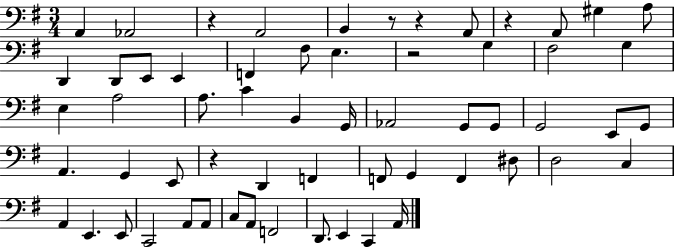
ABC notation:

X:1
T:
M:3/4
L:1/8
K:G clef=bass
A,,2 _A,,4 | z2 A,,4 | B,,2 z z2 A,, | z2 A,, ^G,2 A, |
D,,2 D,, E,, E,,2 | =F,,2 ^F, E,3 | z4 G,2 | F,4 G,2 |
E,2 A,4 | A,3/2 C2 B,,2 G,,/2 | _A,,4 G,, G,, | G,,4 E,, G,, |
A,,3 G,,2 E,, | z2 D,,2 =F,,2 | =F,, G,,2 =F,,2 ^D, | D,4 C,2 |
A,,2 E,,3 E,, | C,,4 A,, A,, | C, A,, =F,,4 | D,,3/2 E,,2 C,,2 A,,/2 |]